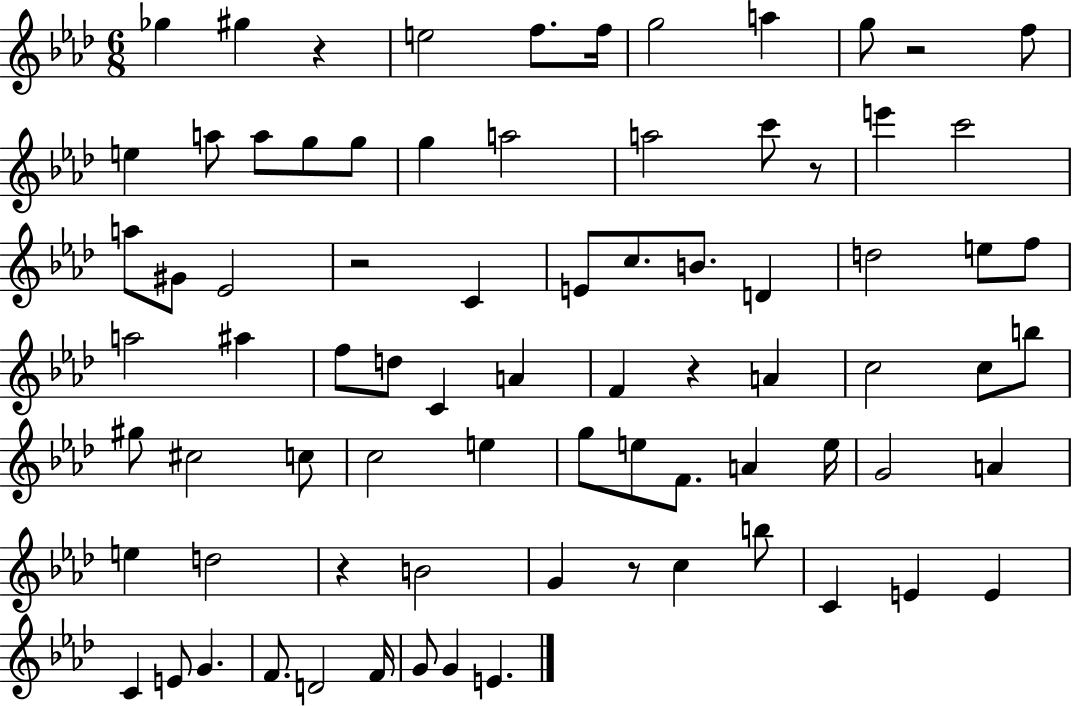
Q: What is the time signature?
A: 6/8